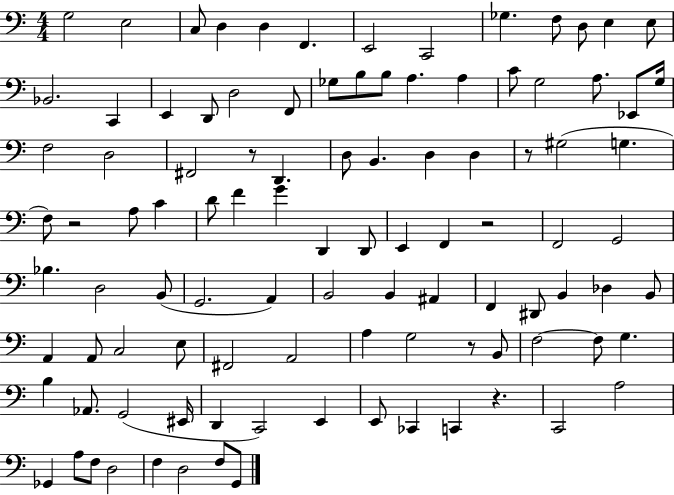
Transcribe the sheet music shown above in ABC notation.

X:1
T:
M:4/4
L:1/8
K:C clef=bass
G,4 E,4 | C, D,2 D,2 F,,3 | E,,4 C,,4 | _G,3 F, D, E,2 E, |
_B,,6 C,,2 | E,,2 D,, D,4 F,, | _G, B, B, A,3 A,2 | C G,4 A,3/2 _E,, G,/2 |
F,4 D,4 | ^F,,4 z D,,3 | D, B,,3 D,2 D,2 | z (^G,4 =G,3 |
F,) z4 A, C2 | D F2 G2 D,,2 D,, | E,,2 F,,2 z4 | F,,4 G,,4 |
_B,3 D,4 (=B,, | G,,6 A,,2) | B,,4 B,,2 ^A,,2 | F,,2 ^D,, B,,2 _D,2 B,, |
A,,2 A,, C,4 E, | ^F,,4 A,,4 | A,2 G,4 z B,, | F,4- F, G,3 |
B,2 _A,,3/2 (G,,4 ^E,,/2 | D,,2 C,,4) E,,2 | E,, _C,,2 =C,,2 z3 | C,,4 A,4 |
_G,,2 A, F, D,4 | F,2 D,4 F, G,, |]